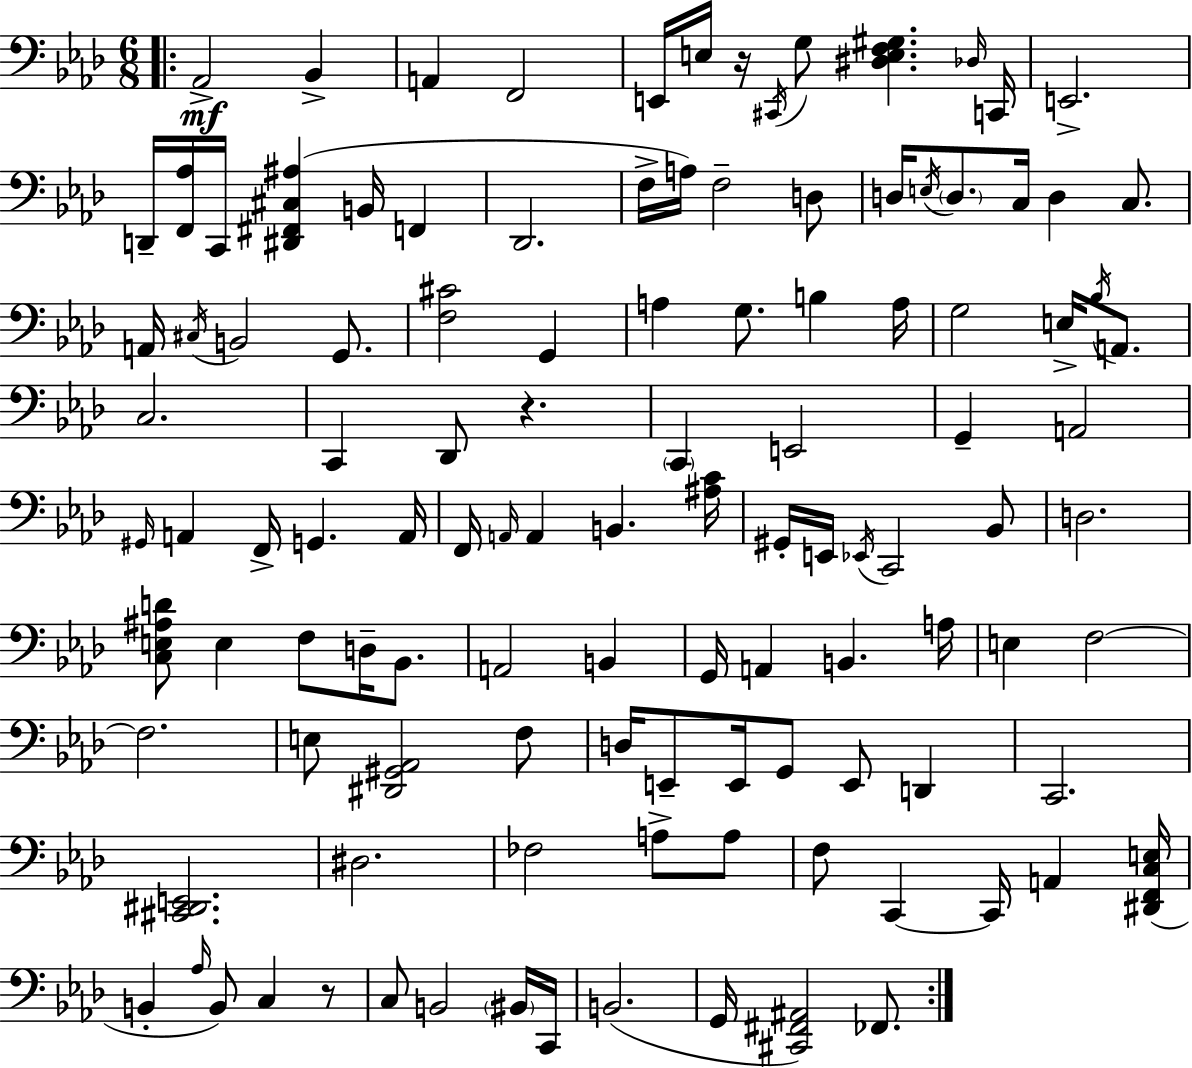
X:1
T:
M:6/8
L:1/8
K:Fm clef=bass
|: !mf!!accent!A,,4 !accent!B,,2 | =A,,2 F,,4 | =E,,/2 =E,/2 z/2 {/^C,,/2} G, [^D,=E,F,^G,]3 {_D,/2} =C,,/2 | !accent!=E,,6 |
!tenuto!=D,,/2 [F,,A,]/2 C,,/2 ([^D,,^F,,^C,^A,]2 =B,,/2 =F,,2 | D,,6 | !accent!F,/2 =A,/2) !tenuto!F,4 =D, | =D,/2 {/=E,/2} =D,3/2 C,/2 =D,2 C,3/2 |
=A,,/2 {/^C,/2} =B,,4 G,,3/2 | [F,^C]4 G,,2 | =A,2 G,3/2 =B,2 =A,/2 | G,4 !accent!=E,/2 {/B,/2} =A,,3/2 |
C,6 | C,,2 D,, z3 | C,,2 =E,,4 | !tenuto!G,,2 =A,,4 |
{^G,,/2} =A,,2 !accent!F,,/2 =G,,3 =A,,/2 | F,,/2 {=A,,/2} =A,,2 =B,,3 [^A,C]/2 | .^G,,/2 =E,,/2 {/_E,,/2} C,,4 B,, | =D,6 |
[C,=E,^A,=D] =E,2 F, !tenuto!=D,/2 B,,3/2 | =A,,4 =B,,2 | G,,/2 =A,,2 =B,,3 =A,/2 | =E,2 F,4- |
F,6 | =E, [^D,,^G,,A,,]4 F, | =D,/2 !tenuto!=E,, =E,,/2 G,, =E,, =D,,2 | C,,6 |
[^C,,^D,,=E,,]6 | ^D,6 | _F,4 !accent!=A, =A, | F, C,,2- C,,/2 =A,,2 ([^D,,F,,C,=E,]/2 |
.=B,,2 {A,/2} =B,,) C,2 z | C, =B,,4 ^B,,/2 C,,/2 | (=B,,6 | G,,/2 [^C,,^F,,^A,,]4) _F,,3/2 :|